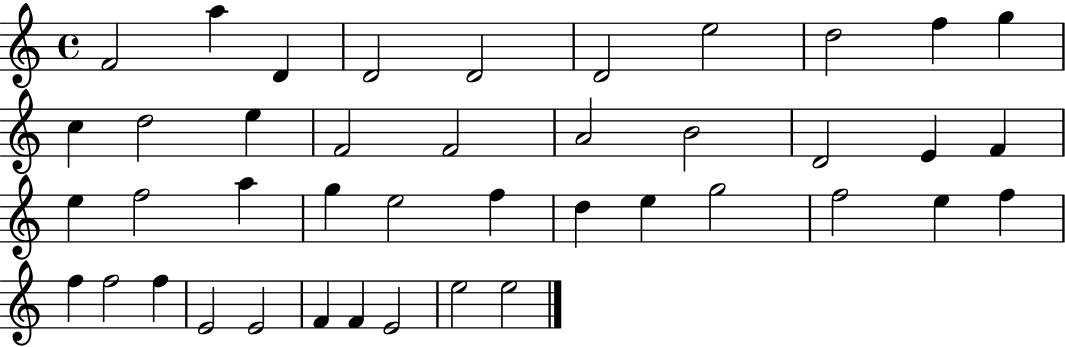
{
  \clef treble
  \time 4/4
  \defaultTimeSignature
  \key c \major
  f'2 a''4 d'4 | d'2 d'2 | d'2 e''2 | d''2 f''4 g''4 | \break c''4 d''2 e''4 | f'2 f'2 | a'2 b'2 | d'2 e'4 f'4 | \break e''4 f''2 a''4 | g''4 e''2 f''4 | d''4 e''4 g''2 | f''2 e''4 f''4 | \break f''4 f''2 f''4 | e'2 e'2 | f'4 f'4 e'2 | e''2 e''2 | \break \bar "|."
}